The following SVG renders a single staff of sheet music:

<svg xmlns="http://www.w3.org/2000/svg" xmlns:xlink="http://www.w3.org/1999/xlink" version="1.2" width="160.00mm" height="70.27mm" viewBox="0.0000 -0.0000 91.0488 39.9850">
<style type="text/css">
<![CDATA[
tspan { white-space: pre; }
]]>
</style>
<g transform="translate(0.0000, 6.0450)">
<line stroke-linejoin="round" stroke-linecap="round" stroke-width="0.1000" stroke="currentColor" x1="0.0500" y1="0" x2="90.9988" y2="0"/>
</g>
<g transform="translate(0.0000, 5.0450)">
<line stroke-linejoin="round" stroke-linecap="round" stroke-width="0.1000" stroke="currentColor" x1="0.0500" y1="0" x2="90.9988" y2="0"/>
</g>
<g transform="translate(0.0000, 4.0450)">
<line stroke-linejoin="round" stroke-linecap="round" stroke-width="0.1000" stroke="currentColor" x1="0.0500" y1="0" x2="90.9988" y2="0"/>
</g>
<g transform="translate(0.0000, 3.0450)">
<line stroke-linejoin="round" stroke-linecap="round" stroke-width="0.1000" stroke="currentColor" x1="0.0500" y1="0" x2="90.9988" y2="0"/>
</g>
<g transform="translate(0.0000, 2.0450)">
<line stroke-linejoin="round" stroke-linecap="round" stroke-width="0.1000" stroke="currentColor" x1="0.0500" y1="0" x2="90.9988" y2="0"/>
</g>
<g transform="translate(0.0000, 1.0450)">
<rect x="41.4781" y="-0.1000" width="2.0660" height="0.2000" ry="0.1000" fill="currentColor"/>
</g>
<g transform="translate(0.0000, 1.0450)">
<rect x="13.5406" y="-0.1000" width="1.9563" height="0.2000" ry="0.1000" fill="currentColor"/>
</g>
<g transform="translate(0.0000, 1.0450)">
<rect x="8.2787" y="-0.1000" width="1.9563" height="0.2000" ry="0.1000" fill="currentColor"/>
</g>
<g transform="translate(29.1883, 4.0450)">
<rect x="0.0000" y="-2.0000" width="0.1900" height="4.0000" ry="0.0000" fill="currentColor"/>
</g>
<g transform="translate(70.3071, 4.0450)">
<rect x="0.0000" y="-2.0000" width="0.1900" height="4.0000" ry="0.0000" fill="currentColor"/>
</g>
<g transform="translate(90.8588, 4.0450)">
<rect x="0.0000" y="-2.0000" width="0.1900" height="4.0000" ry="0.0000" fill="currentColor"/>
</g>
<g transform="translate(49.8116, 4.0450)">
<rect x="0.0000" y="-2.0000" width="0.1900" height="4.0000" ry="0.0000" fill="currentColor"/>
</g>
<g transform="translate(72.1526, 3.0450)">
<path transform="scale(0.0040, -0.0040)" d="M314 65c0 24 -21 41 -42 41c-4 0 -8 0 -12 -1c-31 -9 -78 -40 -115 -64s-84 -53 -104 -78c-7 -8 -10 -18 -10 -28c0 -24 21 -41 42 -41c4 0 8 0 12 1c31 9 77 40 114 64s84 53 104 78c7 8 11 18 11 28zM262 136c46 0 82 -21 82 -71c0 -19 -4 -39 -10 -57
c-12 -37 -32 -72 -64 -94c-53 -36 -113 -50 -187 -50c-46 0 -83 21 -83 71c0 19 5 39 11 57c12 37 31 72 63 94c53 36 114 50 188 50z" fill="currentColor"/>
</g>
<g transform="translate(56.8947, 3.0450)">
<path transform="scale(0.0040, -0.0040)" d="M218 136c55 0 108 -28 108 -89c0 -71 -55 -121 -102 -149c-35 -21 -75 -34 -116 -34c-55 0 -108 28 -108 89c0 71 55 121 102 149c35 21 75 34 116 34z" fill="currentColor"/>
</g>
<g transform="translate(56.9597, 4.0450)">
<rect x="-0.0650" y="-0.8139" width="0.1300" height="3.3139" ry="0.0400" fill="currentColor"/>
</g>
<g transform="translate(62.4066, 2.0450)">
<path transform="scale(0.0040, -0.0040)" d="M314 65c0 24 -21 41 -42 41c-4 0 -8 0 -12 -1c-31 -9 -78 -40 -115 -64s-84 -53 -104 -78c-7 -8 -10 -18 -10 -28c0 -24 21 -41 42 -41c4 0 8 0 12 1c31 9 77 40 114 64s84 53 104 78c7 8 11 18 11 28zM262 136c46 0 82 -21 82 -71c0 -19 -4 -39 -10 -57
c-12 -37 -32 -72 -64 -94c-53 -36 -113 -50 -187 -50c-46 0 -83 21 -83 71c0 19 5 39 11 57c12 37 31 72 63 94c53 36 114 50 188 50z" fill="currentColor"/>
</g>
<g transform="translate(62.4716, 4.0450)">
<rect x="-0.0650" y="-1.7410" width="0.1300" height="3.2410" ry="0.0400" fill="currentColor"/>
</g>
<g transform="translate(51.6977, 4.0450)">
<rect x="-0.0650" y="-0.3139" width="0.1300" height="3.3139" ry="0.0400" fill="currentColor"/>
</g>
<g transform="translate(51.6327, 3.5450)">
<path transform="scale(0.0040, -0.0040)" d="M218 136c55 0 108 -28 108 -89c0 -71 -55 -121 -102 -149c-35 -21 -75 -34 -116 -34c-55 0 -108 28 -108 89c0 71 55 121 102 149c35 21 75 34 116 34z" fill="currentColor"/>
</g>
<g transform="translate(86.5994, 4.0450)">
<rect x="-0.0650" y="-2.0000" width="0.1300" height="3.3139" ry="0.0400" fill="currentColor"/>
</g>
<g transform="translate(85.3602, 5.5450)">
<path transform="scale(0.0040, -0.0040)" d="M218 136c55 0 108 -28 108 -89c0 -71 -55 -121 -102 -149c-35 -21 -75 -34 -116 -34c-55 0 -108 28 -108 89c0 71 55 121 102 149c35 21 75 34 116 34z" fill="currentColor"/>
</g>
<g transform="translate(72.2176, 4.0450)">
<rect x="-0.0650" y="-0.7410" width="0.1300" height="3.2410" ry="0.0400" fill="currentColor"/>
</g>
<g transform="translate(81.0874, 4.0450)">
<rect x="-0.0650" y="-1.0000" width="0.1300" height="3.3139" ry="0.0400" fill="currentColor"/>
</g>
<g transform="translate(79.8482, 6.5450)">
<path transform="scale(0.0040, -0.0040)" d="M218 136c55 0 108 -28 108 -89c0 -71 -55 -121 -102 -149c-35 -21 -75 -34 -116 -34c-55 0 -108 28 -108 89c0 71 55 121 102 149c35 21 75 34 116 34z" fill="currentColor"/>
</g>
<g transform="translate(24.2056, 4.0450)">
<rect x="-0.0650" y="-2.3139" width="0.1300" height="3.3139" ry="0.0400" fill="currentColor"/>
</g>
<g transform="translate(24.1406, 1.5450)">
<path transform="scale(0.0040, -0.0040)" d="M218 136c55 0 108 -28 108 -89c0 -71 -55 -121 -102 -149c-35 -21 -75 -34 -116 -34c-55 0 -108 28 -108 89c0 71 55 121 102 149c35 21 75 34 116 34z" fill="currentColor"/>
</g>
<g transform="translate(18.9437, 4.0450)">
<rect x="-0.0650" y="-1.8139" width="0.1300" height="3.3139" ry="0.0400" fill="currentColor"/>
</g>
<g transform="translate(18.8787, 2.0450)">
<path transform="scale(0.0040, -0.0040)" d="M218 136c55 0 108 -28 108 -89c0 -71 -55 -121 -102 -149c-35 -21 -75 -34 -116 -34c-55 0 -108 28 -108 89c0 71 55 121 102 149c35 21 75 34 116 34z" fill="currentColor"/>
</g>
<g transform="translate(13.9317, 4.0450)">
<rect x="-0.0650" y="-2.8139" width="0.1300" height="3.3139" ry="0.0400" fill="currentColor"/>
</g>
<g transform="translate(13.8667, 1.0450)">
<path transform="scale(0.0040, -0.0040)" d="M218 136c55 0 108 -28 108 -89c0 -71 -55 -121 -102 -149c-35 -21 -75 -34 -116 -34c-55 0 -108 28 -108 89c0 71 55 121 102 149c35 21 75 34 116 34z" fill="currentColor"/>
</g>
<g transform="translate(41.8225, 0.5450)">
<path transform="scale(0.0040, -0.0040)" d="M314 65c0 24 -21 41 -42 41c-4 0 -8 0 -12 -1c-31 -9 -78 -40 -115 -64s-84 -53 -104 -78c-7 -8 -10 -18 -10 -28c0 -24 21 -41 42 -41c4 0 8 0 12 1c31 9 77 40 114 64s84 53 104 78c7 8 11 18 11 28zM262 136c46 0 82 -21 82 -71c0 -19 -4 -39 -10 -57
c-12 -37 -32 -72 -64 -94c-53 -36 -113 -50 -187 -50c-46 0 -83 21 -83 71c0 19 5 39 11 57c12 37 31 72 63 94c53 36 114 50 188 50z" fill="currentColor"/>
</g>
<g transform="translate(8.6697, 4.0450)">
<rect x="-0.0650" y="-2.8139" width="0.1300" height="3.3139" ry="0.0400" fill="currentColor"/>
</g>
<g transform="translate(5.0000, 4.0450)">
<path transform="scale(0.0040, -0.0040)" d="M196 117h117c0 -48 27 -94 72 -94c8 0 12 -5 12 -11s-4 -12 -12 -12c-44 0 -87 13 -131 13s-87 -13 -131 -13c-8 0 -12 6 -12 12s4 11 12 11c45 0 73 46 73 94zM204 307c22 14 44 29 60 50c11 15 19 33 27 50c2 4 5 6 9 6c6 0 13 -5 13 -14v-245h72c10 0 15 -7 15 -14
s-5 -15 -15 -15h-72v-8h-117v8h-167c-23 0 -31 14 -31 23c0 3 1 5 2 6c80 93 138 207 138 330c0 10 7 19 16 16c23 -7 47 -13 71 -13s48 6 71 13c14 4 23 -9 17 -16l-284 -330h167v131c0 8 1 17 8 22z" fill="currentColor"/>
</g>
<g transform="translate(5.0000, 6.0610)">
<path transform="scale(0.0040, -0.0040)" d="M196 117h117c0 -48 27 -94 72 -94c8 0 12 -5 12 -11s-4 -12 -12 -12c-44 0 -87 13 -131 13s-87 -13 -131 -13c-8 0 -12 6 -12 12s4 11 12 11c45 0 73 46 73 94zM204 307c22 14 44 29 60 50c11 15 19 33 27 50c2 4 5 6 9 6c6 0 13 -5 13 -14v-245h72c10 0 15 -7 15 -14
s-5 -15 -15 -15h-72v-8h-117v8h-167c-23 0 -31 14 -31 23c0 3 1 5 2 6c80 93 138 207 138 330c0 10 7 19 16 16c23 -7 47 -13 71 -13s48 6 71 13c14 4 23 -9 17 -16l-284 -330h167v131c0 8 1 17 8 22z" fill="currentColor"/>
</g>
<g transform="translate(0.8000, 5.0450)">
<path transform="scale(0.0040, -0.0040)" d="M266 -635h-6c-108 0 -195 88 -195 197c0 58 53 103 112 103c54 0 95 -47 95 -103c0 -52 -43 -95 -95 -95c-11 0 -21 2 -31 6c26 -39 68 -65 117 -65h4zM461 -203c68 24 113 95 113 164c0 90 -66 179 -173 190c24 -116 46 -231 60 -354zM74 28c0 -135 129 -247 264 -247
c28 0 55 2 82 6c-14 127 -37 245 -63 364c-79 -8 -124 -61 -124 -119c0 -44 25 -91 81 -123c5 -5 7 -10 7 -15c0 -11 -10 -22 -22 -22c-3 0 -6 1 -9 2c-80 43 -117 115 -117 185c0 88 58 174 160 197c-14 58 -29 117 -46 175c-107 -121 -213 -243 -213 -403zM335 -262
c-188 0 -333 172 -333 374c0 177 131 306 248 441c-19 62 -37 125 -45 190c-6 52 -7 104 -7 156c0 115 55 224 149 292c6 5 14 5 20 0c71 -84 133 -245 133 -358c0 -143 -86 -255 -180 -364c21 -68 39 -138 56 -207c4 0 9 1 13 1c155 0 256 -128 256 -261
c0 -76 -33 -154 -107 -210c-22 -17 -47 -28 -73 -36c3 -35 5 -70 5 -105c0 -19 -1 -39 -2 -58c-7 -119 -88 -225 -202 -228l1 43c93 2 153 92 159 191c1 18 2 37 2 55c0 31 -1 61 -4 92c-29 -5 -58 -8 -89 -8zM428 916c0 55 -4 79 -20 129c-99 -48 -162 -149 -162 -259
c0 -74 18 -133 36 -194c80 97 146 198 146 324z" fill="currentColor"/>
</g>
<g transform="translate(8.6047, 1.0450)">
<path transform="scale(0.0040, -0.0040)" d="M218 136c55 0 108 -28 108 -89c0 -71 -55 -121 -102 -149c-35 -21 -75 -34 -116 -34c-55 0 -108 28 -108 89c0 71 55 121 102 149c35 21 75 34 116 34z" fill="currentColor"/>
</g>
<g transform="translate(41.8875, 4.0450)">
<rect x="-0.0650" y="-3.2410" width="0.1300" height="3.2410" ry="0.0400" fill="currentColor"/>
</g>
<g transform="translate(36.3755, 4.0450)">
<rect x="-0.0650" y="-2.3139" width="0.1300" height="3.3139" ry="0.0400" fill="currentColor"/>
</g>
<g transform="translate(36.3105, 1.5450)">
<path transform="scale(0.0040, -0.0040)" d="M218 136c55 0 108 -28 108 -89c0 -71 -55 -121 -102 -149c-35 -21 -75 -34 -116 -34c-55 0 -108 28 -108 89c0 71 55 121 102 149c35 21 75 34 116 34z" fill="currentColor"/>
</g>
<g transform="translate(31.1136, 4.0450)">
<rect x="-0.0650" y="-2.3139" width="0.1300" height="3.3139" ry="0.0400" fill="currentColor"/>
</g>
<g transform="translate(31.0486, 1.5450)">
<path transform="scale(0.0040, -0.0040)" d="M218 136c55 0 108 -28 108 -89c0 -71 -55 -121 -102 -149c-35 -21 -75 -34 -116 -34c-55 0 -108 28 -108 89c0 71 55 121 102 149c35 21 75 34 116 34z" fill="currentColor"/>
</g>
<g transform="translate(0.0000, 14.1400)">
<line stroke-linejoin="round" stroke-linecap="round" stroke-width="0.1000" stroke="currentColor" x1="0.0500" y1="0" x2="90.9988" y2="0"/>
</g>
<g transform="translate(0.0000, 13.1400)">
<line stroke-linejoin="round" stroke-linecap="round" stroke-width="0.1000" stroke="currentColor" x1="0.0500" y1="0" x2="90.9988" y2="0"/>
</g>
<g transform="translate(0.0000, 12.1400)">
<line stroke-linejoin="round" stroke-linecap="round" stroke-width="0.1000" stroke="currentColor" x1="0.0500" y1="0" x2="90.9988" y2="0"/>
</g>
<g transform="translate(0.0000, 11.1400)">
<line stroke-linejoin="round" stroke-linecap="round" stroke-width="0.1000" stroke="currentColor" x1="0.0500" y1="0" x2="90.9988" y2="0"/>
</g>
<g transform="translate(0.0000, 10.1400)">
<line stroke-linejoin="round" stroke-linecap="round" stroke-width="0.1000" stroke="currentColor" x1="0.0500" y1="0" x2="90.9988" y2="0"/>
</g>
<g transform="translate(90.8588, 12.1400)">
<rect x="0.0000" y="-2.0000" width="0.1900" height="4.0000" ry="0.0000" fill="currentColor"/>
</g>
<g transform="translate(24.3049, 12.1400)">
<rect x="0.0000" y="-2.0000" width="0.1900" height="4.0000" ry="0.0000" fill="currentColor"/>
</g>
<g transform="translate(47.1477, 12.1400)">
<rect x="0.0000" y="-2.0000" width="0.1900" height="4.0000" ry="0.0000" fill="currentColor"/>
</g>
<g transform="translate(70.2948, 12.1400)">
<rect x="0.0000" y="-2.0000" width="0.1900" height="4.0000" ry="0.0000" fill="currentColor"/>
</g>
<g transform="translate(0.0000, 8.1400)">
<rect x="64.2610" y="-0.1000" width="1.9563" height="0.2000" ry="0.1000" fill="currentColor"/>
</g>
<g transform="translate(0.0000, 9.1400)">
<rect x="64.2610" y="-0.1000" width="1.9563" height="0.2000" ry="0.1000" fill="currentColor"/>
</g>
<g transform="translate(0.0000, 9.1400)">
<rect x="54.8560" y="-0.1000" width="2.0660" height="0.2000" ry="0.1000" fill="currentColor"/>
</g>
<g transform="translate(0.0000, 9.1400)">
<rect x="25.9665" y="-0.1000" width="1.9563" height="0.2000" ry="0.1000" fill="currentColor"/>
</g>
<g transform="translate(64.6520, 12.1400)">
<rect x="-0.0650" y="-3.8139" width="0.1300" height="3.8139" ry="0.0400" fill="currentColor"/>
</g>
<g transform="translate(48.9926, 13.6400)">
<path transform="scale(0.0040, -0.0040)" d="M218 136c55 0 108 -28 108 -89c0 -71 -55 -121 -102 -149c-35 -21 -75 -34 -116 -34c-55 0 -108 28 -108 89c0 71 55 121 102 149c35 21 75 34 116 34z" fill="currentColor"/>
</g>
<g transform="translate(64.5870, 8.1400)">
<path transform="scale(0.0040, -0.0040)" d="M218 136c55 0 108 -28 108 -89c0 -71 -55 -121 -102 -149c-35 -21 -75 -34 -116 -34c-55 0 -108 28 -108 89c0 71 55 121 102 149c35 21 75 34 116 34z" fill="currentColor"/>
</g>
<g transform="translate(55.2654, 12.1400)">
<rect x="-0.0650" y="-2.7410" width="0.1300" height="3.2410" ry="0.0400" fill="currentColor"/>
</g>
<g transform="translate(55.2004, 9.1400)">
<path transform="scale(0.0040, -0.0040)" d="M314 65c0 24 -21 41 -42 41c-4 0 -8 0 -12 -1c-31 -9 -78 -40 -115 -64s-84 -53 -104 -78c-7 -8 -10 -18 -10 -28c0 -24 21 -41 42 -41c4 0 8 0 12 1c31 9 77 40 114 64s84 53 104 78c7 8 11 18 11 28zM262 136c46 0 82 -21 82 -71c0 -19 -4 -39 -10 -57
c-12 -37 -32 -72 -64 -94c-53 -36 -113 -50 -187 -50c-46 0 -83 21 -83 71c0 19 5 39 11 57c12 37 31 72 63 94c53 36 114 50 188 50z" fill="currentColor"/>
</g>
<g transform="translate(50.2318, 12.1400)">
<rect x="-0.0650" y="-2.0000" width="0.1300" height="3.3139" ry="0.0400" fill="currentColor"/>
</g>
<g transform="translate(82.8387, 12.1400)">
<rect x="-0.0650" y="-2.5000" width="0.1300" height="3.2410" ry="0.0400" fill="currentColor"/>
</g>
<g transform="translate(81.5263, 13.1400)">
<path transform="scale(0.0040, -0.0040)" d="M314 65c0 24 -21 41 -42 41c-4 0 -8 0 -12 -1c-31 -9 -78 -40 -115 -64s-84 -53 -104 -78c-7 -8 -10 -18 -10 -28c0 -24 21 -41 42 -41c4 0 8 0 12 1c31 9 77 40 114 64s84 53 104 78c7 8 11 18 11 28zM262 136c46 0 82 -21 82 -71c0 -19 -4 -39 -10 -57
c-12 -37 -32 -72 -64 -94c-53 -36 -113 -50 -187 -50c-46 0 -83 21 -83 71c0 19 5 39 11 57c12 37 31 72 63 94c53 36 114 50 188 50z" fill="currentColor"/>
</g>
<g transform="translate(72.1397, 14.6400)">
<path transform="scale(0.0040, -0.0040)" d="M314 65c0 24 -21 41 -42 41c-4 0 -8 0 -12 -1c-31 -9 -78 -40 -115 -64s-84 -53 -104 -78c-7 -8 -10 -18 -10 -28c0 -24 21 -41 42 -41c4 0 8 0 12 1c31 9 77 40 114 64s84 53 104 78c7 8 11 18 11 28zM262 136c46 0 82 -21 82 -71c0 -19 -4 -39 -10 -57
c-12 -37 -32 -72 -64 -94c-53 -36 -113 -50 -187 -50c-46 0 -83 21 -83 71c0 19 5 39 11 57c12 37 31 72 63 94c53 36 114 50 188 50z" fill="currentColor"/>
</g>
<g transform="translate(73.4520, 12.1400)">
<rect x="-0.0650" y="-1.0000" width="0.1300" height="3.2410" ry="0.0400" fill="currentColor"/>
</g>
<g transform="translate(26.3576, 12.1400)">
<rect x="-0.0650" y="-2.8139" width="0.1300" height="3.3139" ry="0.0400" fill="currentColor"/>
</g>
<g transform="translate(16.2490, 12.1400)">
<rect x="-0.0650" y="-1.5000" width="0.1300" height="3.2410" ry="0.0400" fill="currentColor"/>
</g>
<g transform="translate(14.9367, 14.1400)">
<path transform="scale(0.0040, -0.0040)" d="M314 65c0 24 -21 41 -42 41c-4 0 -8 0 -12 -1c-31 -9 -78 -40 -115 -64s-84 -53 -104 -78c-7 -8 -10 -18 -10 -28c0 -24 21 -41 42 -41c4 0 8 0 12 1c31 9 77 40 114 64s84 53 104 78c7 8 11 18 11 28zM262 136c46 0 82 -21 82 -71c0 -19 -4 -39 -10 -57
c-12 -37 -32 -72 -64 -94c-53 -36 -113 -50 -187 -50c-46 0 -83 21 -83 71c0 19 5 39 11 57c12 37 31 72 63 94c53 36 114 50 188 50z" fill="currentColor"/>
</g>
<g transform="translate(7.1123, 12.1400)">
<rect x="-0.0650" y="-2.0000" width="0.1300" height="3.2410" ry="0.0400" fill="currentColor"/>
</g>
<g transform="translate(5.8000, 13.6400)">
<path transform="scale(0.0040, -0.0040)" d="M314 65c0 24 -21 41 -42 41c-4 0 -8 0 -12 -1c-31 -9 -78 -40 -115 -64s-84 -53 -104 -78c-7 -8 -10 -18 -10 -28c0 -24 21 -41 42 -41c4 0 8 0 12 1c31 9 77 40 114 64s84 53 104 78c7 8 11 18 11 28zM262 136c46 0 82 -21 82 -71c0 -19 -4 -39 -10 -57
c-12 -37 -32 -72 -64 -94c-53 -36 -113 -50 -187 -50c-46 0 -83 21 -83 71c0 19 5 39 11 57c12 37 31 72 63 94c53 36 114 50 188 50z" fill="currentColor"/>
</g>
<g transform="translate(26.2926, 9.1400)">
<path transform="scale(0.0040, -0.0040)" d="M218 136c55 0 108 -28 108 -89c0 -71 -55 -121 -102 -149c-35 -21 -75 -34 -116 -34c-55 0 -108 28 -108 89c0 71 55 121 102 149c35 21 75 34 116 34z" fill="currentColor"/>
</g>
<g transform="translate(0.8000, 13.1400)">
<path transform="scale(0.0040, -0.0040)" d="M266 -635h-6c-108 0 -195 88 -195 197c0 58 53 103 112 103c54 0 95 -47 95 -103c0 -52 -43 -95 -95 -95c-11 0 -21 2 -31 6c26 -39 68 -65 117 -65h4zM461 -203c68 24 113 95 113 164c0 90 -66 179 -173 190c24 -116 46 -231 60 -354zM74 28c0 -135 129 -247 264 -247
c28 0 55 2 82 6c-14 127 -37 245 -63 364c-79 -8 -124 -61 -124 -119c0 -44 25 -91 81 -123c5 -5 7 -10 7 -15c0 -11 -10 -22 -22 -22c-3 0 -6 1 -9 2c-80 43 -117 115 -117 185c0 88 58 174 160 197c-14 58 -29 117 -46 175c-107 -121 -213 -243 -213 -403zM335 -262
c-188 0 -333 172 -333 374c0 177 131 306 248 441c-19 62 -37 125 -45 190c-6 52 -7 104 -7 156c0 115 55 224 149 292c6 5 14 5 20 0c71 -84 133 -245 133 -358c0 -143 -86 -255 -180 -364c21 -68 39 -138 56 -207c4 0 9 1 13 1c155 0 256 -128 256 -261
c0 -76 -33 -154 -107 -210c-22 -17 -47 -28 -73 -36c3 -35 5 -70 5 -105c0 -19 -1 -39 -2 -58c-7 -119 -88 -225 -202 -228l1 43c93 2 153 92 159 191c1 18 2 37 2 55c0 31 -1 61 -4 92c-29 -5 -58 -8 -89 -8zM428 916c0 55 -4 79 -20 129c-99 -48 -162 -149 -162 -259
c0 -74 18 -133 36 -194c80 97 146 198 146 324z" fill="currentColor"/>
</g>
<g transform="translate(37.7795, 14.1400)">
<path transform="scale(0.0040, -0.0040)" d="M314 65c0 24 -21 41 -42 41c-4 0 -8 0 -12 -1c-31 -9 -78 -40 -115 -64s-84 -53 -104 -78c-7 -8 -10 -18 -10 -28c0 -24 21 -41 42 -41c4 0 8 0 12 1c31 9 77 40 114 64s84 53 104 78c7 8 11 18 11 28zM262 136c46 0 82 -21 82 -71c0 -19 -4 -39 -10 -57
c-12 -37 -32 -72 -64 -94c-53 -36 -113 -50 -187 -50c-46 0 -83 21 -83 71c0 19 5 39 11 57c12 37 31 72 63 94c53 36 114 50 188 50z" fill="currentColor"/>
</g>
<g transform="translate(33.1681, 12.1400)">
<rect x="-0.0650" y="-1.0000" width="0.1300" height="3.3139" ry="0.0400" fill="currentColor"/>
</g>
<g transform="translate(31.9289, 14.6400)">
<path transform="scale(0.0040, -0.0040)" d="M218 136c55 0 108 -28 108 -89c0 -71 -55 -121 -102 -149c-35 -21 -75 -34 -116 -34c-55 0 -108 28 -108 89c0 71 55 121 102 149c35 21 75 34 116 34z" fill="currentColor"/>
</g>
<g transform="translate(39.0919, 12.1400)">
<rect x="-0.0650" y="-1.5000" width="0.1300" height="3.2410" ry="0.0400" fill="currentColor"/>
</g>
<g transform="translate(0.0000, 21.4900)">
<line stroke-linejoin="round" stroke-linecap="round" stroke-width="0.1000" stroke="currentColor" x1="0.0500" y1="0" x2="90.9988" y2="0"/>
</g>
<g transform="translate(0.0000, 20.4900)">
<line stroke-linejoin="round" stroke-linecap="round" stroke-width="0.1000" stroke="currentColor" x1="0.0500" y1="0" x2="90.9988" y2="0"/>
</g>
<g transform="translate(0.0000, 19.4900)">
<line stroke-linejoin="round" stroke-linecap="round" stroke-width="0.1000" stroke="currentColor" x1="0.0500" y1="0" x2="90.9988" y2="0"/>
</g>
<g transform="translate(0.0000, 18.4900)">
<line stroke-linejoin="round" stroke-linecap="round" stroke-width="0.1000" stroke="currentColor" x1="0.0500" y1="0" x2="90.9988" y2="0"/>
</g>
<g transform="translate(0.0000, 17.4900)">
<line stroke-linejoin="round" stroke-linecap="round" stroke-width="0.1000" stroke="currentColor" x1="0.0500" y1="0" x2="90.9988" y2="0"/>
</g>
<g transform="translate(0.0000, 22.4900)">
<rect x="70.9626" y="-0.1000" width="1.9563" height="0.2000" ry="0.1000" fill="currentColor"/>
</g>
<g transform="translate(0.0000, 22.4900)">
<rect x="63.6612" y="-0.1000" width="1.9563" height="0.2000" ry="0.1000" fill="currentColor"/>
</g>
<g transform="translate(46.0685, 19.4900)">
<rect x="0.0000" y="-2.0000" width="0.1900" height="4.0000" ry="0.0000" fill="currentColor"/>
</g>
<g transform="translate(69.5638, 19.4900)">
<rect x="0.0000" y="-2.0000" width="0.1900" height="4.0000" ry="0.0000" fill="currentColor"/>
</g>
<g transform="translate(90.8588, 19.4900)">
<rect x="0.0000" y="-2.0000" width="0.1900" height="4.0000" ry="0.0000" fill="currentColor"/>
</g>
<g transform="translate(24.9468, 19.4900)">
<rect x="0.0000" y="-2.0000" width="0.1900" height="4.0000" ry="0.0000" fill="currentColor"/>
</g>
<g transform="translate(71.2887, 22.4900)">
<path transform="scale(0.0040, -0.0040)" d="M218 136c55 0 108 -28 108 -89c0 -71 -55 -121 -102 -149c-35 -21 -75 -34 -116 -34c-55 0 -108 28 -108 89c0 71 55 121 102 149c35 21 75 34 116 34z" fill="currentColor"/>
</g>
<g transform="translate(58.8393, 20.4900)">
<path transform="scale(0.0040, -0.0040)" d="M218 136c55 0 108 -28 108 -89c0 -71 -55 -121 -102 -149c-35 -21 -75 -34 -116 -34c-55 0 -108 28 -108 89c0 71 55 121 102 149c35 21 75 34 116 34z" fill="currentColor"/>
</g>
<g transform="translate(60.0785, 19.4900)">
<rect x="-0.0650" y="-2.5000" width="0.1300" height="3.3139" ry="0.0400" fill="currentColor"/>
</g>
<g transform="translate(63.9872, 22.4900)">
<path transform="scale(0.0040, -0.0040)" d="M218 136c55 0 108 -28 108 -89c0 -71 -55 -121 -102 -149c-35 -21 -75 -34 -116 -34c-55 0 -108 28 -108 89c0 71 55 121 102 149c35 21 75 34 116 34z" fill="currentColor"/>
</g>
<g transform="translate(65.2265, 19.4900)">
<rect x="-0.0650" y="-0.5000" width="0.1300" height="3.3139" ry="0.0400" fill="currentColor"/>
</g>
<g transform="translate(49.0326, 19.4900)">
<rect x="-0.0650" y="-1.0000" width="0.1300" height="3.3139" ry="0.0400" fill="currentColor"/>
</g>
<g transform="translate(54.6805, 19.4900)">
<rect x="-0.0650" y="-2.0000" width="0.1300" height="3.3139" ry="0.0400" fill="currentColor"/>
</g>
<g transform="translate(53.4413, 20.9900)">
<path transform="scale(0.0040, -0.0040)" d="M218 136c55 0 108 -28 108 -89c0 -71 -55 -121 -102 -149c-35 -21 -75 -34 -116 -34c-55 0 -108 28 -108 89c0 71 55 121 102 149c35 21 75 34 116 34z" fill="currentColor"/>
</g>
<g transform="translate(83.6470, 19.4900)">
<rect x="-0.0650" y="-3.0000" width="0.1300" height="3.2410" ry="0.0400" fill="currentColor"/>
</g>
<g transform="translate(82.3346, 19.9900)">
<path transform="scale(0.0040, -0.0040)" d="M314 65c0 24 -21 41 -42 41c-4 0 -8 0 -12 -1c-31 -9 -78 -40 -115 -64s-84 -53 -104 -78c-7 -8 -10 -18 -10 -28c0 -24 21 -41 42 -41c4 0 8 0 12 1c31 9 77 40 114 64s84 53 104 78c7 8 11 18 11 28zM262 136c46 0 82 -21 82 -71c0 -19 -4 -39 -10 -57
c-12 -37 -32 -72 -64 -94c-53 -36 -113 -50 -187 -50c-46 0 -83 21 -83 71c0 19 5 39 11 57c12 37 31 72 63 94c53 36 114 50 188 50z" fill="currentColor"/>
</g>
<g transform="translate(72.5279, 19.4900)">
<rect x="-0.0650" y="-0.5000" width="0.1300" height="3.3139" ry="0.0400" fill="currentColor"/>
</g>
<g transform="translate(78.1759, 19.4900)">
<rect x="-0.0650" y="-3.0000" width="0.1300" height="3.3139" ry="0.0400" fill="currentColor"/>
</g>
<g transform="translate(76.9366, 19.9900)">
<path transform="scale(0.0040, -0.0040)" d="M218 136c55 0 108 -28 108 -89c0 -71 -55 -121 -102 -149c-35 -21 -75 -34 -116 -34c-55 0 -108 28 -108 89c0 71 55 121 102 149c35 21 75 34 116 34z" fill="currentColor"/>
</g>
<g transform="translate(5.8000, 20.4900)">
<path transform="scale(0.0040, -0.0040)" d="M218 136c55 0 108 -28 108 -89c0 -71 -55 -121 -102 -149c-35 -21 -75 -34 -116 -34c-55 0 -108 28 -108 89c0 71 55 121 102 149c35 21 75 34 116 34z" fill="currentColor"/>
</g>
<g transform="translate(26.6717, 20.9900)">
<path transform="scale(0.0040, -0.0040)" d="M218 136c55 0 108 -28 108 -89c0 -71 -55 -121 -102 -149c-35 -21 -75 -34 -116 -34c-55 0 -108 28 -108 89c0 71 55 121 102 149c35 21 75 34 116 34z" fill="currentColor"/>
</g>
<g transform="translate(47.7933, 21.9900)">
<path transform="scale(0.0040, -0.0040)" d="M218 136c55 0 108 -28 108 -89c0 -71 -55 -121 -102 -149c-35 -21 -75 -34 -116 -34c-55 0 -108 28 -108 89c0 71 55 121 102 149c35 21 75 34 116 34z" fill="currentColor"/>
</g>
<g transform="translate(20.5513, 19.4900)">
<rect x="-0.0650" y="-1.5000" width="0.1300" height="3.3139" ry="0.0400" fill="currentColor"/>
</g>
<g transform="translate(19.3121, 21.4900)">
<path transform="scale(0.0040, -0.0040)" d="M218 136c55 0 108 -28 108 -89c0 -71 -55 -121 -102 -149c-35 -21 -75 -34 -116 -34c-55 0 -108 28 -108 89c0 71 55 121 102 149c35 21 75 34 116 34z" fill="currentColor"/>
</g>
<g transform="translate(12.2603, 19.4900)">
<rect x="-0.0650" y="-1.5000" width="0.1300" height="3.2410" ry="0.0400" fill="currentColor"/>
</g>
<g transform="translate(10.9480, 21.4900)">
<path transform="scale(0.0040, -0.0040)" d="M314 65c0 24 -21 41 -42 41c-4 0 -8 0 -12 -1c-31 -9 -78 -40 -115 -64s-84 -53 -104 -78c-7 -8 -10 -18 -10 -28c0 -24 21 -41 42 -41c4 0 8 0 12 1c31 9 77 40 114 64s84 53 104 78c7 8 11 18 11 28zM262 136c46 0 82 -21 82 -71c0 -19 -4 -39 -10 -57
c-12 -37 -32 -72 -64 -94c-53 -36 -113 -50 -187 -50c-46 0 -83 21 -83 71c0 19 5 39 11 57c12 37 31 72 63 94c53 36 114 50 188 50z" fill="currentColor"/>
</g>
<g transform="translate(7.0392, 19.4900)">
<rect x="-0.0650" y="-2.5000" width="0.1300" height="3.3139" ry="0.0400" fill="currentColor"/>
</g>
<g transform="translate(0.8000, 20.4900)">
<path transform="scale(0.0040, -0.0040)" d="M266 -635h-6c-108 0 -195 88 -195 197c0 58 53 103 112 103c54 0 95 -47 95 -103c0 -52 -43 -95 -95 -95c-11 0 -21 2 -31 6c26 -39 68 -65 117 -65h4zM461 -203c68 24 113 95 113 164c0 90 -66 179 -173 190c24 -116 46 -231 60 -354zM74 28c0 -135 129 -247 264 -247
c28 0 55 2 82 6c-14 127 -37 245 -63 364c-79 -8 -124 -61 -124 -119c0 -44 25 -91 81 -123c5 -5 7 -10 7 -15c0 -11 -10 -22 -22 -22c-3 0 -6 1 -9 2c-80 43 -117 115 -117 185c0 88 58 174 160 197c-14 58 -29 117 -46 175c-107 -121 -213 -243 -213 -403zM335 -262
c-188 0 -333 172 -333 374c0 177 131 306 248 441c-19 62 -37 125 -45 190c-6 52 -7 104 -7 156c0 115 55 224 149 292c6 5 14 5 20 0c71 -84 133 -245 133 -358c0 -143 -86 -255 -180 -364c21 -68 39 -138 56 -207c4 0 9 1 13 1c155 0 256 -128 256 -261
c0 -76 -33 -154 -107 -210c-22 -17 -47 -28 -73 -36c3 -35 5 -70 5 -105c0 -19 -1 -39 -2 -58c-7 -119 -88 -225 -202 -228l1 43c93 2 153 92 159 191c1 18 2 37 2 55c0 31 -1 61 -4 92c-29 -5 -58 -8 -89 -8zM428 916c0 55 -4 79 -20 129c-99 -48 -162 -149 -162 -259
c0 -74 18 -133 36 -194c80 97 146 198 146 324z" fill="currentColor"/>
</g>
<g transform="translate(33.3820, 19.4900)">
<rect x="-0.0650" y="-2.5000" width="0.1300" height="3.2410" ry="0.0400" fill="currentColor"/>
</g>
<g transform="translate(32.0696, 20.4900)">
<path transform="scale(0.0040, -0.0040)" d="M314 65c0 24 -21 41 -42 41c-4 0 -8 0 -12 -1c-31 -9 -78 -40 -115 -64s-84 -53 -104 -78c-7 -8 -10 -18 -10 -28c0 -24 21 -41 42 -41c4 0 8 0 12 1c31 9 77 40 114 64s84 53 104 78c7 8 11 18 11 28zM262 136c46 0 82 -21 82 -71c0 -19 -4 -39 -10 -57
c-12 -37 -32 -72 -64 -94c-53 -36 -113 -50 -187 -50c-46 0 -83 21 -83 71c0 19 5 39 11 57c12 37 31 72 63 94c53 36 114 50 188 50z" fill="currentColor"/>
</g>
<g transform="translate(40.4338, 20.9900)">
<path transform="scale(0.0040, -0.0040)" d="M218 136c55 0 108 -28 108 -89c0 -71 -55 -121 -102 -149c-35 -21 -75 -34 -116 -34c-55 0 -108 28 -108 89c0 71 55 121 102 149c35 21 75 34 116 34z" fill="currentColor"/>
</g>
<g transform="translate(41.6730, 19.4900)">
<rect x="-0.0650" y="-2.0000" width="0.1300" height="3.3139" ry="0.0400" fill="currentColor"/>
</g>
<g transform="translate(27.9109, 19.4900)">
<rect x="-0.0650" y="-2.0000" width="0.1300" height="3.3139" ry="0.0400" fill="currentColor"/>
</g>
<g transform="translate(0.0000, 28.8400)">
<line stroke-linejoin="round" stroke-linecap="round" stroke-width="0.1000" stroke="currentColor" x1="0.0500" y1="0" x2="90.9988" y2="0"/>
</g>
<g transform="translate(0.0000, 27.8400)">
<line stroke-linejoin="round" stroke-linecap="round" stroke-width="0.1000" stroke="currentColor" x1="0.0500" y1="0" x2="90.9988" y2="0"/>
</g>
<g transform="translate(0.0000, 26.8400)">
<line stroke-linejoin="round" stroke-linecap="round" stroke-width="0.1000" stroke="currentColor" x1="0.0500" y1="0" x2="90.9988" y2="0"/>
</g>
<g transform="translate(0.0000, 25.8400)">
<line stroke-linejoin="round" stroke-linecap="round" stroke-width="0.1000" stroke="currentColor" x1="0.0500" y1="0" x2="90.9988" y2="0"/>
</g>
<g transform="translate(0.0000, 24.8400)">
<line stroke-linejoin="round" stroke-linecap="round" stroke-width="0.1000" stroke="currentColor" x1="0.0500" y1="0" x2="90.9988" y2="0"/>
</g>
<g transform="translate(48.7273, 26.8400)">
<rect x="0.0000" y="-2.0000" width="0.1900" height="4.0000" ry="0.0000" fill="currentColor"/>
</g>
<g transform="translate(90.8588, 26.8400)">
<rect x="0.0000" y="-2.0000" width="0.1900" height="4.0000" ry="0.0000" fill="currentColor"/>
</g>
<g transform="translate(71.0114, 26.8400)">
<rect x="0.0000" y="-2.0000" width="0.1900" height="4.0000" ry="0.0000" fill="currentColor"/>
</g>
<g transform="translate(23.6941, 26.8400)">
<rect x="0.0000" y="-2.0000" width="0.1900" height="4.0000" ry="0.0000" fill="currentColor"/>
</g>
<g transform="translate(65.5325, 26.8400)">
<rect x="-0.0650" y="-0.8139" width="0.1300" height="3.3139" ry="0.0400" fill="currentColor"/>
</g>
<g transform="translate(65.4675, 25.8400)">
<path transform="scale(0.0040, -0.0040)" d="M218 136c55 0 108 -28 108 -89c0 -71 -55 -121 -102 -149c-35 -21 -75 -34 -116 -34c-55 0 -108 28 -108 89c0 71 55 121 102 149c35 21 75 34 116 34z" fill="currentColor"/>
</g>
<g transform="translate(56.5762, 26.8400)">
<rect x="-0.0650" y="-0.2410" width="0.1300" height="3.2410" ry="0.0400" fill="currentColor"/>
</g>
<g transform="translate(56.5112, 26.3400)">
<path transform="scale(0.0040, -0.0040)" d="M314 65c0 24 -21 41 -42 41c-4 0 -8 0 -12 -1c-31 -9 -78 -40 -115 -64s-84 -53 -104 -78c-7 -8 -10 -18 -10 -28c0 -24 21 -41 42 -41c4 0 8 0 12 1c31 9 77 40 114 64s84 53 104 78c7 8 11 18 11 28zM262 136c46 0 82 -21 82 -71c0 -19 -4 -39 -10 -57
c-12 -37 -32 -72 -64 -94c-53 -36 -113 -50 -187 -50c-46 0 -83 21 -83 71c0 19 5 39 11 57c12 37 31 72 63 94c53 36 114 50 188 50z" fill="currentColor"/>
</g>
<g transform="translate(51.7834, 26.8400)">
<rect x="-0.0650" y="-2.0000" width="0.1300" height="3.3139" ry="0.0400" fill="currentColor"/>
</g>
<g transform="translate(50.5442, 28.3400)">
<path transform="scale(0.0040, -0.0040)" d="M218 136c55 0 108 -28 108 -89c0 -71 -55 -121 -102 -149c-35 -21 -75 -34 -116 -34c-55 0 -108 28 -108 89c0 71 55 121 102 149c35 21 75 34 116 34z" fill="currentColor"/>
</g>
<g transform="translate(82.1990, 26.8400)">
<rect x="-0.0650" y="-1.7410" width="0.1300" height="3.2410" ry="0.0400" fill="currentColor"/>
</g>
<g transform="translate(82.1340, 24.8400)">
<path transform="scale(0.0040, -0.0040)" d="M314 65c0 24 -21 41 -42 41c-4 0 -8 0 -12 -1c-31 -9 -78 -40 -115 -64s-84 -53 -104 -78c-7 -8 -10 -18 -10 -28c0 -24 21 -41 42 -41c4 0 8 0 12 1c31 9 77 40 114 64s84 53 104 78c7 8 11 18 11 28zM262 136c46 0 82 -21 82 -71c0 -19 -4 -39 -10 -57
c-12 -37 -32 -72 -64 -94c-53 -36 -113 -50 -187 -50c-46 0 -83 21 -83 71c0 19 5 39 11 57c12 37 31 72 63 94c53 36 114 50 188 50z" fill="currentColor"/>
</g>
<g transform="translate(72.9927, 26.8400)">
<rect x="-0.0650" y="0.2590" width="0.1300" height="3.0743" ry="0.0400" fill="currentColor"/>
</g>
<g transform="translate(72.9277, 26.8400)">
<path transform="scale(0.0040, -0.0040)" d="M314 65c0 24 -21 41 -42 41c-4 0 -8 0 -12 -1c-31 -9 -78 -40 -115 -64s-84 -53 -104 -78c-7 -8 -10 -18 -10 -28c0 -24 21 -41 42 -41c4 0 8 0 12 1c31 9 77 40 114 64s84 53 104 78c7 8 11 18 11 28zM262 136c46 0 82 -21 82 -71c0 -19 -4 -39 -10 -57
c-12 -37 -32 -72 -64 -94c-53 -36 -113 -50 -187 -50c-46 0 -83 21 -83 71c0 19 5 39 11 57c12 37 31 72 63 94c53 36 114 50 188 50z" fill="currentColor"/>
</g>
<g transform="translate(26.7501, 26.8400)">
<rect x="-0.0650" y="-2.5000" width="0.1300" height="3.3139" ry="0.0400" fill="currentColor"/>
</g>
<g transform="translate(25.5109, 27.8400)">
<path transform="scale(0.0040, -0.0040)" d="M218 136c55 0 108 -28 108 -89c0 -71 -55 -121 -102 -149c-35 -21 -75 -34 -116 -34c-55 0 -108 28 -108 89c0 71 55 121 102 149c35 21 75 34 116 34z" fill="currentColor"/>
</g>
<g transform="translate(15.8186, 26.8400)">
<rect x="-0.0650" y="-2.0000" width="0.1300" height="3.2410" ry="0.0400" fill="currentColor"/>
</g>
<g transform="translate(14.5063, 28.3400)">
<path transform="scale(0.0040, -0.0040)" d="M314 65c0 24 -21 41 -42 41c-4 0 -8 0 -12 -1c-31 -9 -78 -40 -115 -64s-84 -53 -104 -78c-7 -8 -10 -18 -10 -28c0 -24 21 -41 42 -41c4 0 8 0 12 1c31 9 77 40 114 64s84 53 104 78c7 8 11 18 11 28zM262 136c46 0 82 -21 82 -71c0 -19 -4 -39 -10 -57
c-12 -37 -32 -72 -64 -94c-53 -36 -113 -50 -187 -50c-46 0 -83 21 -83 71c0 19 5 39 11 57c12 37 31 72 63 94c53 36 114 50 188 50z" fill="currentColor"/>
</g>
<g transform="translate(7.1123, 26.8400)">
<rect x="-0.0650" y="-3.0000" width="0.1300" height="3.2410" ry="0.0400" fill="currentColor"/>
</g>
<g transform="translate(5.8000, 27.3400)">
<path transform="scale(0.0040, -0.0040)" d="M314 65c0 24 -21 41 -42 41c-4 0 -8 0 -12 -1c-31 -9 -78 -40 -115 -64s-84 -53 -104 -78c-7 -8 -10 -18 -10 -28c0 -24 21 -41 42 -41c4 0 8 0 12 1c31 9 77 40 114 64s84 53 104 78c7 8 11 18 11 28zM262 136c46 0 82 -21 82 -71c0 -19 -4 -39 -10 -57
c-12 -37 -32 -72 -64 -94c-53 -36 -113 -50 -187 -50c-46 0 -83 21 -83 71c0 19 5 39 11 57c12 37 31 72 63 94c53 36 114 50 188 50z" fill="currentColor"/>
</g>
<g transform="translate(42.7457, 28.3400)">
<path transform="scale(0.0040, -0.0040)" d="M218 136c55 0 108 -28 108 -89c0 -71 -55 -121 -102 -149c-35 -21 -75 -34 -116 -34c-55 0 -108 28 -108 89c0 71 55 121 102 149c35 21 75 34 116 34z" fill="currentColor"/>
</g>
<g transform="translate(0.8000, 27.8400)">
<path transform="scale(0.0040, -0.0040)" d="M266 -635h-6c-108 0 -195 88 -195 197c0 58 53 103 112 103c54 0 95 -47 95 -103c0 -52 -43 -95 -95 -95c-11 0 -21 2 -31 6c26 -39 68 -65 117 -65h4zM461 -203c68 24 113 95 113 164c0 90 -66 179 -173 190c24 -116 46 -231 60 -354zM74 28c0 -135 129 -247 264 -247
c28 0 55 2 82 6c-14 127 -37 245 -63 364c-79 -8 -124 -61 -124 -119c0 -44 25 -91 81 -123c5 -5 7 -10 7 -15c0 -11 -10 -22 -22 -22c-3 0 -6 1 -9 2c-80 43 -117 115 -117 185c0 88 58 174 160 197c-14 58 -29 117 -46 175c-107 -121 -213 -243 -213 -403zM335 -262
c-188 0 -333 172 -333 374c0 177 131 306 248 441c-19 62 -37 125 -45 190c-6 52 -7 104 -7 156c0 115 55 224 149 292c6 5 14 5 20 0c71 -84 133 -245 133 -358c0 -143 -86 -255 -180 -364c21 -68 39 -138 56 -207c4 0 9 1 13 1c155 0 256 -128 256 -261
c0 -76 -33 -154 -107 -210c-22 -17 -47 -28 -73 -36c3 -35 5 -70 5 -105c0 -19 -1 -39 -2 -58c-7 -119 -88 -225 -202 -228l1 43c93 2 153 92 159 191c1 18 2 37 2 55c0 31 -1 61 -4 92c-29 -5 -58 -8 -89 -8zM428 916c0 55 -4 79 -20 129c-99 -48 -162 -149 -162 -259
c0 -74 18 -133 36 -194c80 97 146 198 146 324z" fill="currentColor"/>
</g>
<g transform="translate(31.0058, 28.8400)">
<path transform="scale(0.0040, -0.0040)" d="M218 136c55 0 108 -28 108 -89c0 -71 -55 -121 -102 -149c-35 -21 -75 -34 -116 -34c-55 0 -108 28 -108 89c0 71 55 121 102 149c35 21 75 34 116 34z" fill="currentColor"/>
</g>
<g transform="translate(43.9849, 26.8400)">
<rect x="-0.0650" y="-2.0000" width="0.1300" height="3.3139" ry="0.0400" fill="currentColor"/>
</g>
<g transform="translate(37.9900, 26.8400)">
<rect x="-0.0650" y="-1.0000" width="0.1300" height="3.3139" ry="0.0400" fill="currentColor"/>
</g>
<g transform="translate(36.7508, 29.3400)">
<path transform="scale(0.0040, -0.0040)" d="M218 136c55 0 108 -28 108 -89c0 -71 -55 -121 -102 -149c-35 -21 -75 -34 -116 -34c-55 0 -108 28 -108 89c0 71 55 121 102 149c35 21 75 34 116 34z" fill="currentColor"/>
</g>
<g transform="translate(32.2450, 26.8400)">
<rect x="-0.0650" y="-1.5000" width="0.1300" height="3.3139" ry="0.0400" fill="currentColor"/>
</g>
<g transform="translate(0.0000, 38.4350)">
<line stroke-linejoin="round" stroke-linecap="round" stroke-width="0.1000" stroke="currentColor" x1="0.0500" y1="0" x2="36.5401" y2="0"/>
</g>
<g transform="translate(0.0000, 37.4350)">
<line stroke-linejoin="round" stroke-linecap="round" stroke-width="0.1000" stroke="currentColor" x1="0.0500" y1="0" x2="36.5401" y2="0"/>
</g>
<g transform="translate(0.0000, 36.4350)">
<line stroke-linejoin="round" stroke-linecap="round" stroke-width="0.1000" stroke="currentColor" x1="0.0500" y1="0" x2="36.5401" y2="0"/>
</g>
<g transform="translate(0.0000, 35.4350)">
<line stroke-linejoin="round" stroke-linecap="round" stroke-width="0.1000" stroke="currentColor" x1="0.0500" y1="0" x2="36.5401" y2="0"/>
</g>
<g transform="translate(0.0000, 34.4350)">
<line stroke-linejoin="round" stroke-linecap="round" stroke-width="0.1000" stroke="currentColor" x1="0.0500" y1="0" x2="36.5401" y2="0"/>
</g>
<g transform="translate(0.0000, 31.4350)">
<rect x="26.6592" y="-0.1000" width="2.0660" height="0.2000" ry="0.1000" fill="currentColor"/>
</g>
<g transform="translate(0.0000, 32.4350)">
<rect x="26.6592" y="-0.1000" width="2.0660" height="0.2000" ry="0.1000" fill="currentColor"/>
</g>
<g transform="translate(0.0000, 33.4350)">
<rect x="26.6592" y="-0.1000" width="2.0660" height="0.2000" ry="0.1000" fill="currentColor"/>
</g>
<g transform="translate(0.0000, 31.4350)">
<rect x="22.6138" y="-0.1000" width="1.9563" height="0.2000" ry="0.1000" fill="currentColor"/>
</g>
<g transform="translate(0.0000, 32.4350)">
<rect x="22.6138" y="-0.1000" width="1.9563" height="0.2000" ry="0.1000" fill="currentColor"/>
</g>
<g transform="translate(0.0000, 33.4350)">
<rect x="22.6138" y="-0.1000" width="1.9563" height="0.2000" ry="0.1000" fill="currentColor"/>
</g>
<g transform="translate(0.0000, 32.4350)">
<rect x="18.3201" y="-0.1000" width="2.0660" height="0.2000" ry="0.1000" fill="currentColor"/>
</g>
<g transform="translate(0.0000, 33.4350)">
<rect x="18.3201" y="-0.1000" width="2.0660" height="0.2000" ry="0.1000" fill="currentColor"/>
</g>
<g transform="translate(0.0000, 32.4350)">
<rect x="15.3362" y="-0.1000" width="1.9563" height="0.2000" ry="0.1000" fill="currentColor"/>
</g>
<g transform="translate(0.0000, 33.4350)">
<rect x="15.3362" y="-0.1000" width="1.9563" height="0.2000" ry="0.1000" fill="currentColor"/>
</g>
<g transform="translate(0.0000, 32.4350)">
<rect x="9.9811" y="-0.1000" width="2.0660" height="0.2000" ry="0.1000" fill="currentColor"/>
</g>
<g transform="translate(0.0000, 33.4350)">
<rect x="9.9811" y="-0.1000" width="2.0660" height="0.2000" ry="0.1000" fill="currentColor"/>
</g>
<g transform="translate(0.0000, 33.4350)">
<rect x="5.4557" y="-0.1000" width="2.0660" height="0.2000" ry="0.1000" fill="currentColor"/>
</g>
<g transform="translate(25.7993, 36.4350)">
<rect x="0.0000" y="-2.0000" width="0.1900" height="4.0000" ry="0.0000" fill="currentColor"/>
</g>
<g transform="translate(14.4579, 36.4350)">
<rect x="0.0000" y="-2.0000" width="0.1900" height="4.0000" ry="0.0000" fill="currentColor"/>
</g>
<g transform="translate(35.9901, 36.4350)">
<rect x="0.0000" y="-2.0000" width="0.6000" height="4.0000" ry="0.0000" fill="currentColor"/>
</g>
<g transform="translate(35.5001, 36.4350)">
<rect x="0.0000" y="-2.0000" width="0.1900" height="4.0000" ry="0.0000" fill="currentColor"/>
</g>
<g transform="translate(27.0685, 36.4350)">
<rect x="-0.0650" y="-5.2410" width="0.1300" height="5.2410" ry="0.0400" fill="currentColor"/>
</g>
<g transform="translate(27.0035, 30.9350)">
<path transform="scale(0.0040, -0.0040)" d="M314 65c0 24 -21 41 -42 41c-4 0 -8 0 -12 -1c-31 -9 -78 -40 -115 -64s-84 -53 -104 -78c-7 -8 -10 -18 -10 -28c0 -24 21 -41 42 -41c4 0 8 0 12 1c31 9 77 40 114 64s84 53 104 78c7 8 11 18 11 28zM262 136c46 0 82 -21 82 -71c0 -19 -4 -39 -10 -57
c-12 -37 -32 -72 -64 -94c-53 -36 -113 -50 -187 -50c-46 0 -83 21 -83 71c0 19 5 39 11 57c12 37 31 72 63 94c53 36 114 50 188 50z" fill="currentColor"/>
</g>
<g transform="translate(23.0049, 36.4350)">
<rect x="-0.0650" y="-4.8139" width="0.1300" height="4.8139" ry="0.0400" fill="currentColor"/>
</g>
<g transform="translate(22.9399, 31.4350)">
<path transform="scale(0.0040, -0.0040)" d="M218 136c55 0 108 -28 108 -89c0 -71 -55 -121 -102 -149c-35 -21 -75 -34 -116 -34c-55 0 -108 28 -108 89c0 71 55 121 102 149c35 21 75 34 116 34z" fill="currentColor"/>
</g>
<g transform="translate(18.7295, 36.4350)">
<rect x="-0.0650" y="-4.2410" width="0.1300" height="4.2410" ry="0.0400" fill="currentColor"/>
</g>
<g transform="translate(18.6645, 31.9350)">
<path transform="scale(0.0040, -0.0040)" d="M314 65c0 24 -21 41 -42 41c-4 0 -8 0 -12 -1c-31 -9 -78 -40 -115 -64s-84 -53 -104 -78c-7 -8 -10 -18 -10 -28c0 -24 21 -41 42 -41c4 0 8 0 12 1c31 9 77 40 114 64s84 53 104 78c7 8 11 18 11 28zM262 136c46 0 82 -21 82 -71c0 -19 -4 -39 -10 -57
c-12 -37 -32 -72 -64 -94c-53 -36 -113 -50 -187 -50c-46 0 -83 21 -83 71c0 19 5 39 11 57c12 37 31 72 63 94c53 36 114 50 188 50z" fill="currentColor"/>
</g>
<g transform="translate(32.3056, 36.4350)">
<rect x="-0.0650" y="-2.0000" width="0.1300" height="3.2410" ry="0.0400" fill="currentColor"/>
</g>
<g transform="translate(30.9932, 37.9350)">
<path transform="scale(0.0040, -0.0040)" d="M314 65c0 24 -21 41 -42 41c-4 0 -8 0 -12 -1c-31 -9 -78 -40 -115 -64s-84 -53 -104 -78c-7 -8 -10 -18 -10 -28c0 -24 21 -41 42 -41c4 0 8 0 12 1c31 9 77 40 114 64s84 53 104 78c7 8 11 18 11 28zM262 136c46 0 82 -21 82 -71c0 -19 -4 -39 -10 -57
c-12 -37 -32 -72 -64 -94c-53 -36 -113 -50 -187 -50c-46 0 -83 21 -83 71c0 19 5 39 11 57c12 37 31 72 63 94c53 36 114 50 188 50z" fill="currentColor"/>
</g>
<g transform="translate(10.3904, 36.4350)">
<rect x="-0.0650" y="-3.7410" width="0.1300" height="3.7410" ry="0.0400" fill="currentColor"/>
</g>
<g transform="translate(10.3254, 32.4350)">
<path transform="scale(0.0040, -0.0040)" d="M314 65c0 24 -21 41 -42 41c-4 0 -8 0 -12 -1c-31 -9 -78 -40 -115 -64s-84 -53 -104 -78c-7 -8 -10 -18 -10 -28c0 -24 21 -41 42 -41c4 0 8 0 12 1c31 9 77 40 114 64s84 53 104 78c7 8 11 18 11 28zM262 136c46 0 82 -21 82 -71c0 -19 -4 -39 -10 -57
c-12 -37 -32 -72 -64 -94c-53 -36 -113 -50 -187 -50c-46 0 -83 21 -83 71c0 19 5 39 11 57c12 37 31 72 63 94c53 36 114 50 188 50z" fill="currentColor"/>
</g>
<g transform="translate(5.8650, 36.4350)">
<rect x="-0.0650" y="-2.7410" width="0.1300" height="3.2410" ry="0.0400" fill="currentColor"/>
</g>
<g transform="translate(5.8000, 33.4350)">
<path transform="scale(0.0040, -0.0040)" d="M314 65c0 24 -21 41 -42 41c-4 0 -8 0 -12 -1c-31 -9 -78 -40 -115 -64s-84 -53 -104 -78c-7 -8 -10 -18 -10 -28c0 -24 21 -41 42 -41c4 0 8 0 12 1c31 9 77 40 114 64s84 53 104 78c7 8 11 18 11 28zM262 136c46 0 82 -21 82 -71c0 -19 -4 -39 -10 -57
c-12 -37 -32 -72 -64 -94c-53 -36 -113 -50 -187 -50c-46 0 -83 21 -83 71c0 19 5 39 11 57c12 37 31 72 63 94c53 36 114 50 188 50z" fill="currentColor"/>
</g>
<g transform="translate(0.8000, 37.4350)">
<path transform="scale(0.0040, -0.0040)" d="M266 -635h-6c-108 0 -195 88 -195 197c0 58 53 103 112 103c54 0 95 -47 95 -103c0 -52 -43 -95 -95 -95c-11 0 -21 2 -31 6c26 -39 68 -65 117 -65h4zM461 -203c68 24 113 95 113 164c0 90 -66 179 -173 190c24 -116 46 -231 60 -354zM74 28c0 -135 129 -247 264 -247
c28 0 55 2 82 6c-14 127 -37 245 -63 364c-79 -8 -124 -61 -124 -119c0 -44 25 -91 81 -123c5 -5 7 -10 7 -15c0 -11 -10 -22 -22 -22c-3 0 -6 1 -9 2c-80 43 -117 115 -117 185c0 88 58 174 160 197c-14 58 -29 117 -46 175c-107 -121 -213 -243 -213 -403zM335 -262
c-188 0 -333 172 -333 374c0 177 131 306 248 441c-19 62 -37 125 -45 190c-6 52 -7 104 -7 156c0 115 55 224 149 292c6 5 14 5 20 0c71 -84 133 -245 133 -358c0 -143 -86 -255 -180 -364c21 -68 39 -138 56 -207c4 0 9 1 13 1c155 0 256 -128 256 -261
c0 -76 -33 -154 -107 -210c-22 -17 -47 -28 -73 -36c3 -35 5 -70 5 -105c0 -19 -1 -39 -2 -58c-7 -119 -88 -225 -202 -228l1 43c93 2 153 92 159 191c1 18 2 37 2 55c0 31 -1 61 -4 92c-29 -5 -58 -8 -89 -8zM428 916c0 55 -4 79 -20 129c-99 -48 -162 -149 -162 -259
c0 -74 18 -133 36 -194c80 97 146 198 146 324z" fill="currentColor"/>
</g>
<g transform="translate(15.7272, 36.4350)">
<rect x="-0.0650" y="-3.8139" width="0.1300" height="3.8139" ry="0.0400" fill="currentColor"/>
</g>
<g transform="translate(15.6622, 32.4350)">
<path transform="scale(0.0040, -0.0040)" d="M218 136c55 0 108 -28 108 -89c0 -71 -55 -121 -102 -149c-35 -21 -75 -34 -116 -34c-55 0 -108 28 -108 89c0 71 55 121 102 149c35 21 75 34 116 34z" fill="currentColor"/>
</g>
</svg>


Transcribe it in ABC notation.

X:1
T:
M:4/4
L:1/8
K:C
a2 a2 f2 g2 | g2 g2 b4 | c2 d2 f4 | d4 D2 F2 |
F4 E4 | a2 D2 E4 | F2 a4 c'2 | D4 G4 |
G2 E4 E2 | F2 G4 F2 | D2 F2 G2 C2 | C2 A2 A4 |
A4 F4 | G2 E2 D2 F2 | F2 c4 d2 | B4 f4 |
a4 c'4 | c'2 d'4 e'2 | f'4 F4 |]